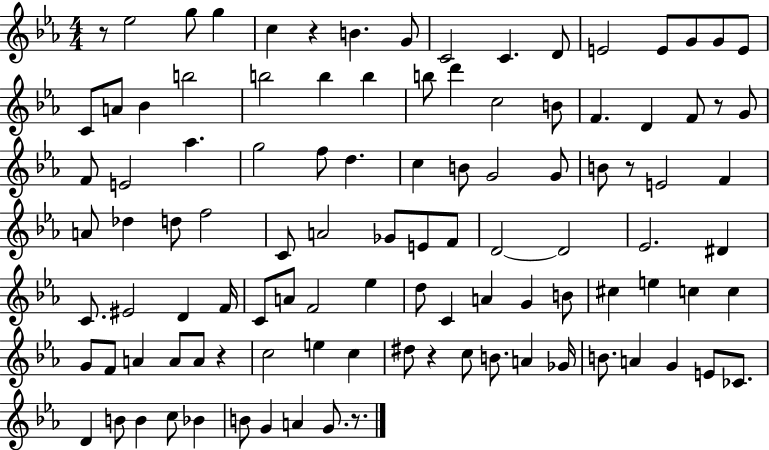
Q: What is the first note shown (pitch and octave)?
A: Eb5